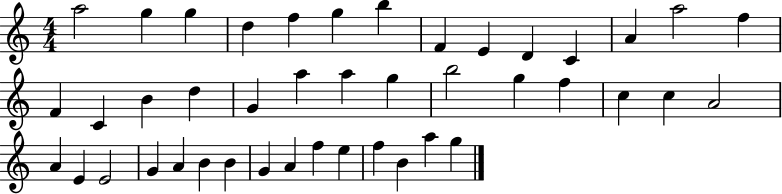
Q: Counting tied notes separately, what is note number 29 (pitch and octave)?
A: A4